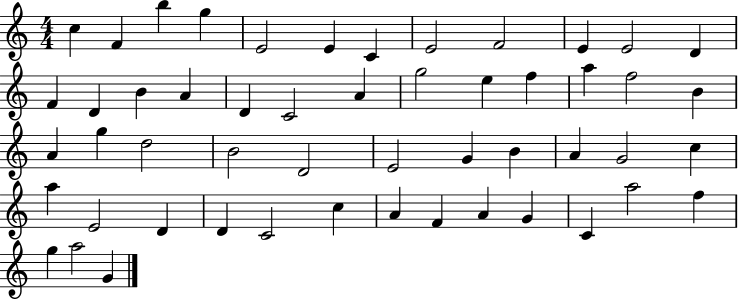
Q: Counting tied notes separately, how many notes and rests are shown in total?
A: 52